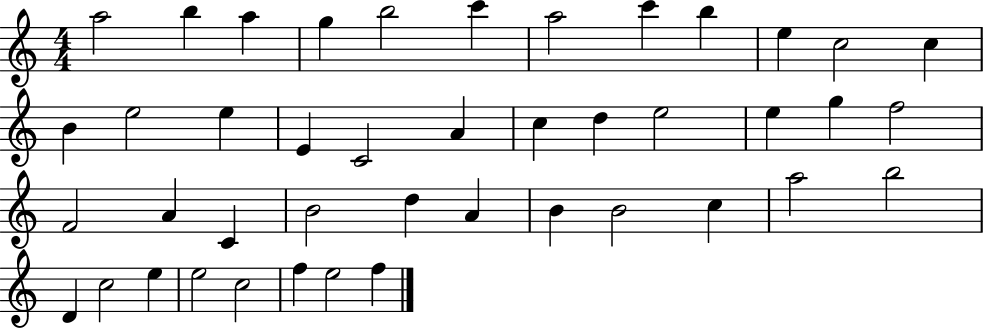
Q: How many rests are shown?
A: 0